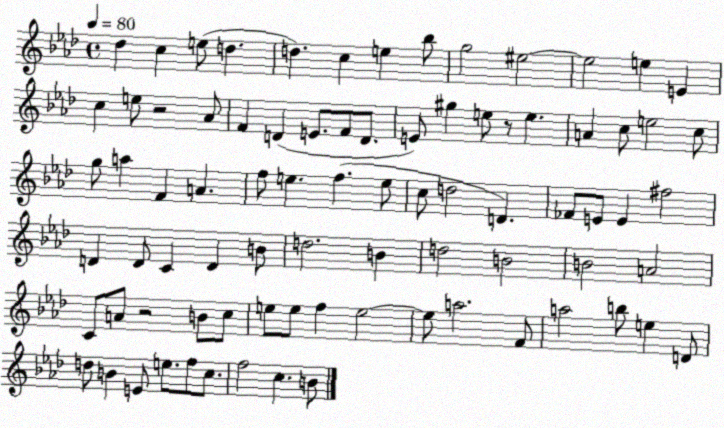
X:1
T:
M:C
L:1/8
Q:1/4=80
K:Ab
d2 c2 (=e =d3 | =d3) c2 =e2 b | g4 ^e4- | ^e4 =e2 =E2 |
c2 =e z4 A | F2 (=D2 =E3/2 F =D3/2 | =E) ^g2 =e z =e3 | =A2 c =e4 c |
g =a2 F2 =A3 | f =e3 (f3 =e | c =d4 =D3) | _F =E =E2 ^f4 |
=D2 =D C2 =D2 =B | =d6 =B2 | =d4 =B4 | =B4 =A4 |
C =A z4 =B c | =e =e f2 =e4- | =e =a6 F | =a4 =b =e2 =D |
=d =B2 =E =e3/2 f c3/2 | f4 c3 =B |]